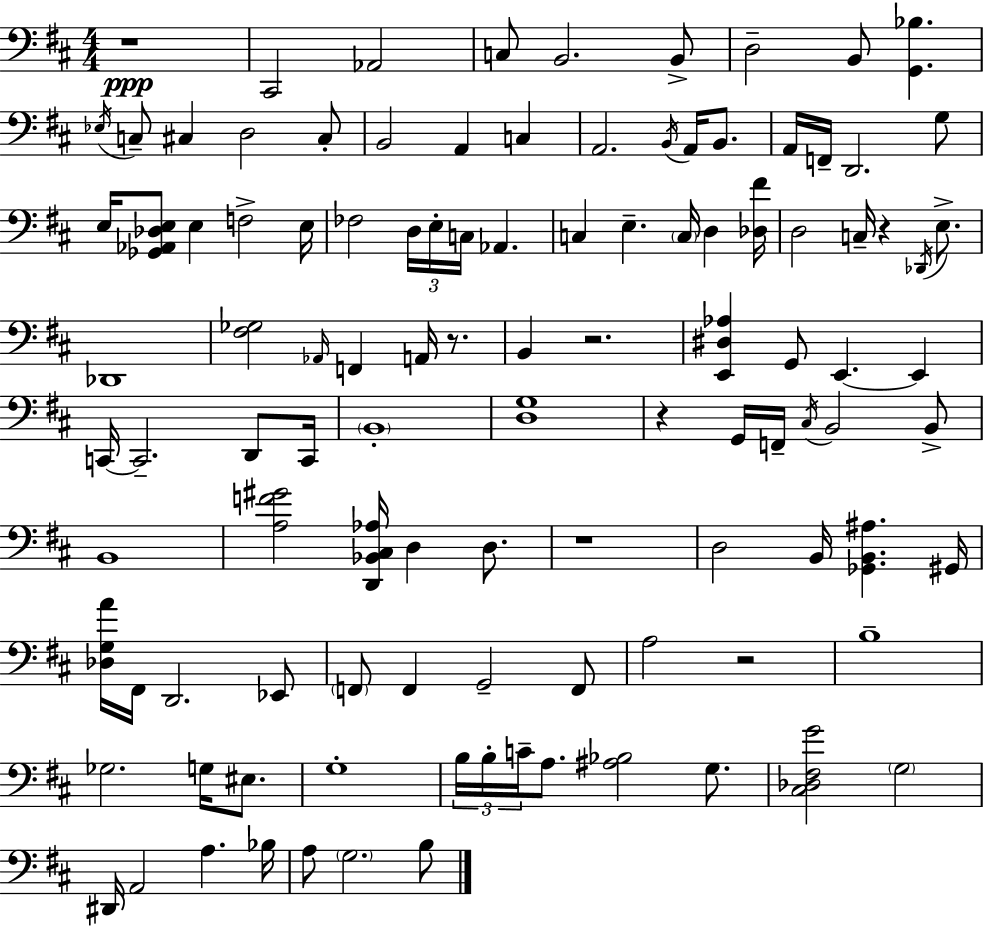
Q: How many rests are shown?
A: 7